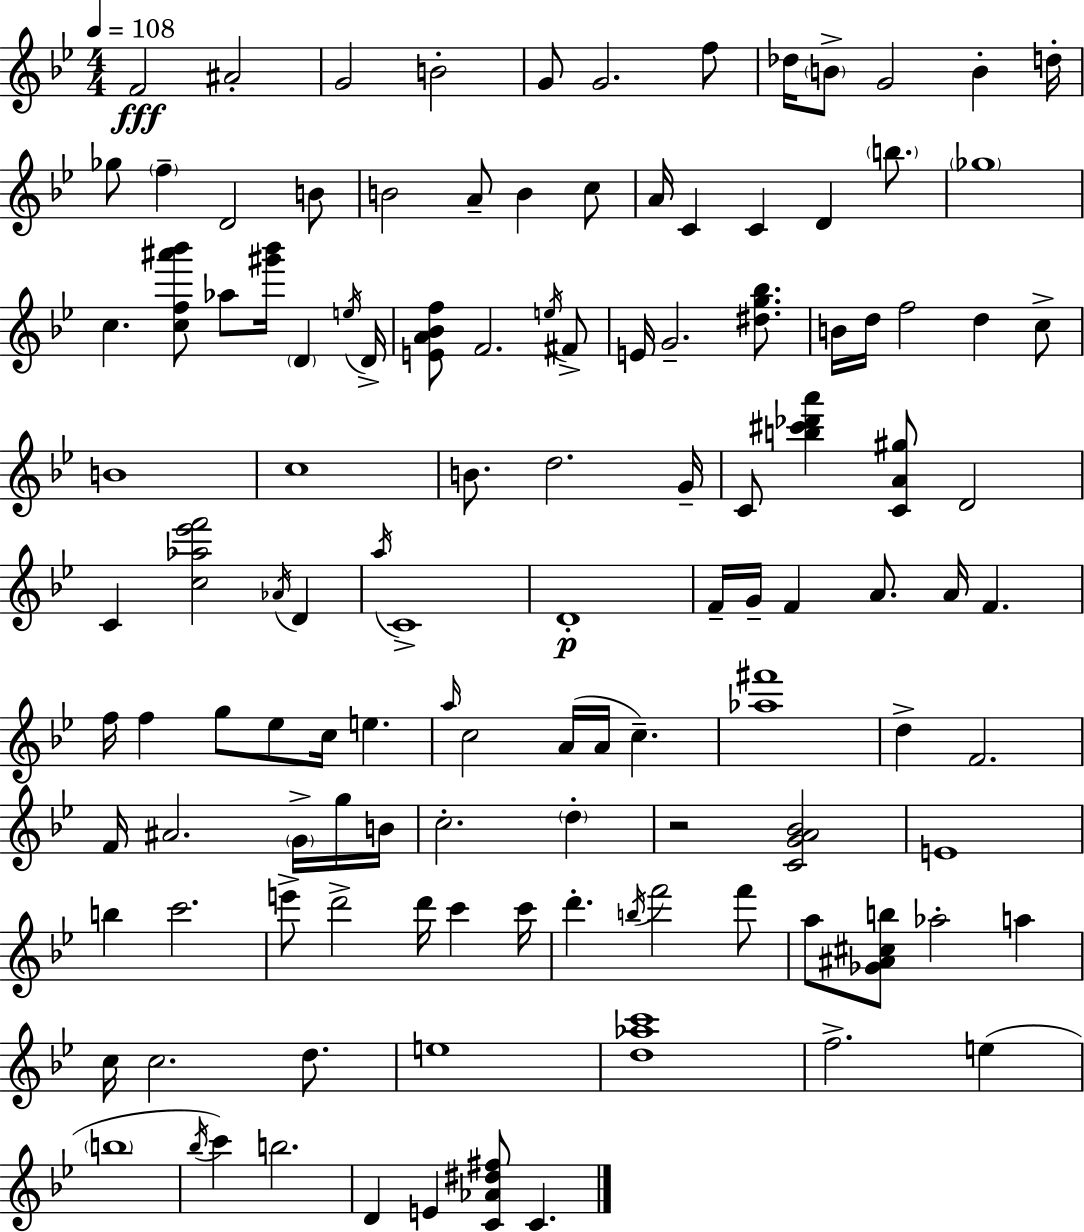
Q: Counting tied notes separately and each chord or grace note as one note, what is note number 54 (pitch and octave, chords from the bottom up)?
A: D4